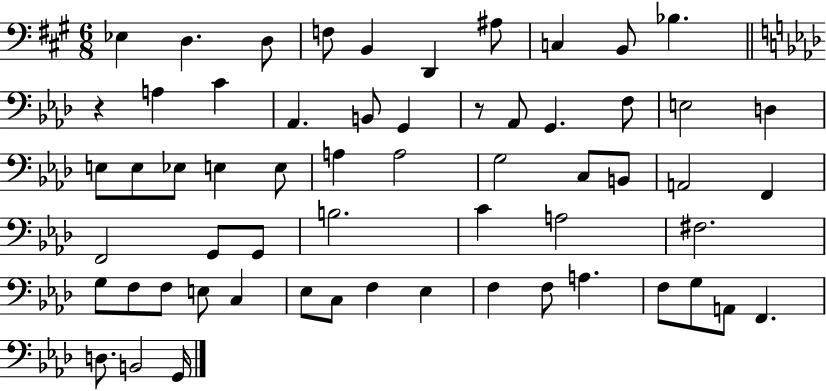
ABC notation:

X:1
T:
M:6/8
L:1/8
K:A clef=bass
_E,2 D,3 D, | =F, B,,2 D,,2 ^A, | =C,2 B,, _B,3 ||
K:Ab clef=bass
z2 =A,2 C2 | A,,3 =B,, G,,2 | z A,, G,,3 F, | =E,4 =D,2 |
=E, =E, _E, =E,2 =E, | =A,2 =A,4 | G,4 C, =B,, | =A,,4 F,,2 |
F,,4 G,, G,, | =B,6 | C2 =A,4 | ^F,6 |
G, F, F, =E, C,2 | E, C, F,2 E,2 | F,2 F, =A,3 | F, G, =A,, F,,3 |
=D,3/2 =B,,4 G,,/2 |]